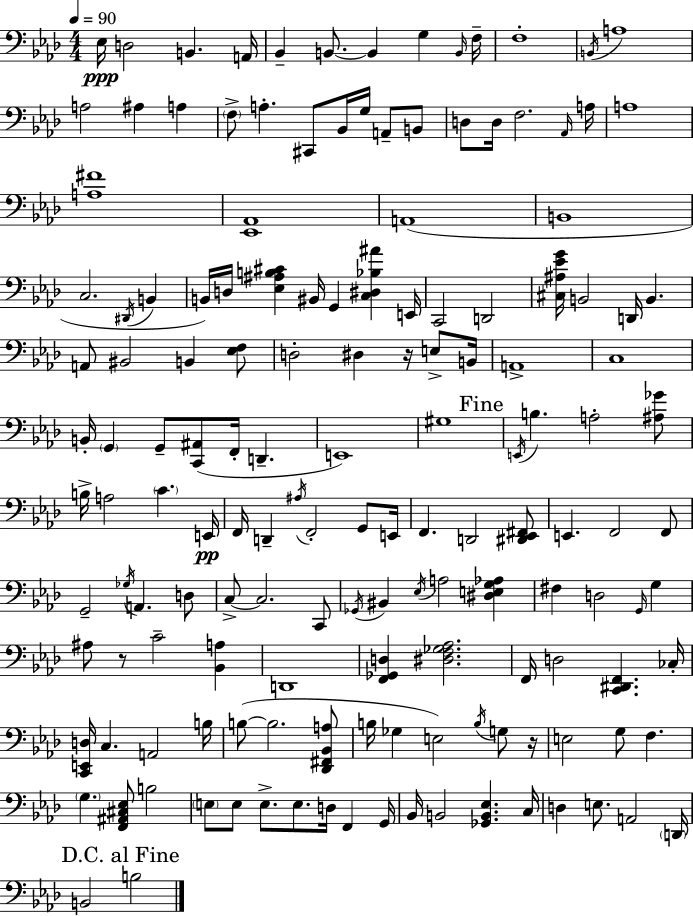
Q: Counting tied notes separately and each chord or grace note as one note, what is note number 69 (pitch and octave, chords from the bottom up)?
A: B3